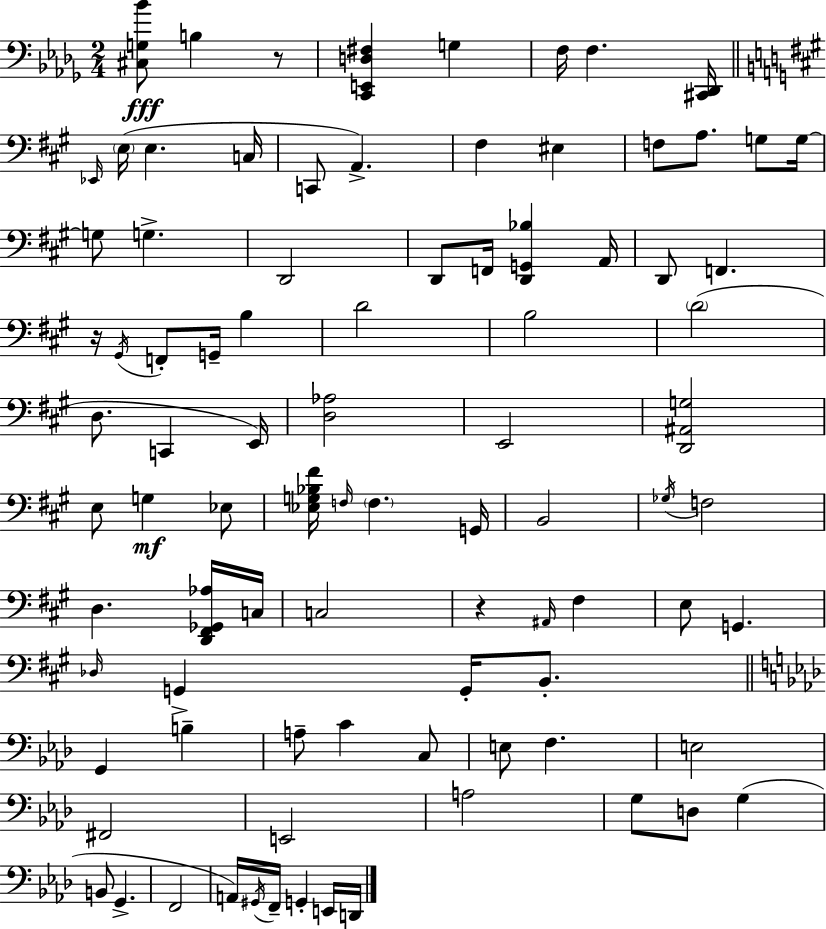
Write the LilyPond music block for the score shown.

{
  \clef bass
  \numericTimeSignature
  \time 2/4
  \key bes \minor
  <cis g bes'>8\fff b4 r8 | <c, e, d fis>4 g4 | f16 f4. <cis, des,>16 | \bar "||" \break \key a \major \grace { ees,16 }( \parenthesize e16 e4. c16 | c,8 a,4.->) | fis4 eis4 | f8 a8. g8 g16~ | \break g8 g4.-> | d,2 | d,8 f,16 <d, g, bes>4 a,16 | d,8 f,4. | \break r16 \acciaccatura { gis,16 } f,8-. g,16-- b4 | d'2 | b2 | \parenthesize d'2( | \break d8. c,4 e,16) | <d aes>2 | e,2 | <d, ais, g>2 | \break e8 g4\mf ees8 | <ees g bes fis'>16 \grace { f16 } \parenthesize f4. g,16 | b,2 | \acciaccatura { ges16 } f2 | \break d4. <d, fis, ges, aes>16 c16 | c2 | r4 \grace { ais,16 } fis4 | e8 g,4. | \break \grace { des16 } g,4-> g,16-. b,8.-. | \bar "||" \break \key aes \major g,4 b4-- | a8-- c'4 c8 | e8 f4. | e2 | \break fis,2 | e,2 | a2 | g8 d8 g4( | \break b,8 g,4.-> | f,2 | a,16) \acciaccatura { gis,16 } f,16-- g,4-. e,16 d,16 | \bar "|."
}